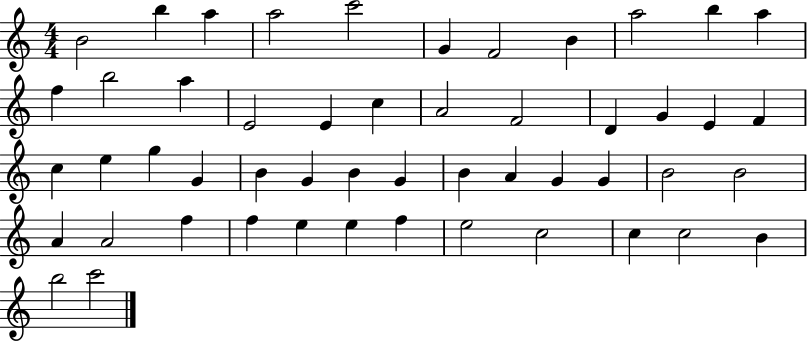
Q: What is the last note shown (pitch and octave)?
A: C6